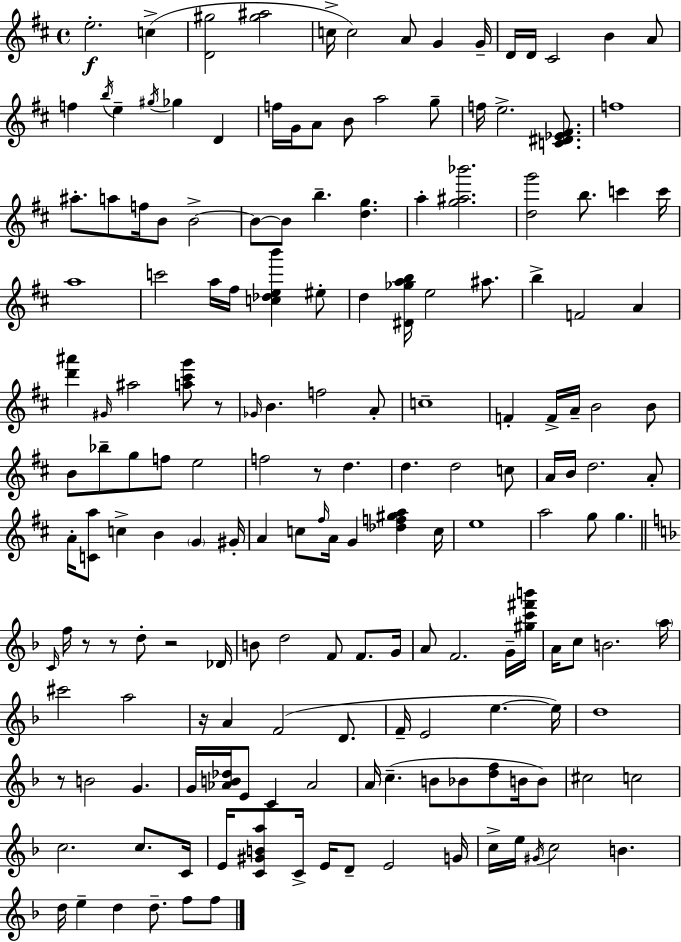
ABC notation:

X:1
T:
M:C
L:1/8
K:D
!f!.e6 (!accent!=c2 | [D^g]4 [^g^a]4 | !accent!=c/2 =c4) A G2 !tenuto!G/2 | D/2 D/2 C4 B2 A |
=f2 {/b/2} !tenuto!e2 {/^g/2} _g2 D2 | =f/2 G/2 A B a4 !tenuto!g | =f/2 !accent!e6 [=C^D_E^F]3/2 | =f8 |
.^a3/2 =a =f/2 B !accent!B4- | B- B !tenuto!b3 [dg]3 | .a2 [g^a_b']6 | [dg']4 b3/2 =c'2 =c'/2 |
a8 | =c'4 a/2 f/2 [=c_deb']2 .^e | d2 [^D_gab]/2 e4 ^a3/2 | !accent!b2 =F4 A2 |
[d'^a']2 {^G/2} ^a4 [=ac'=g'] z | {_G/2} B3 =f4 .A | !tenuto!=c8 | .=F2 !accent!=F/2 !tenuto!A/2 B4 B |
B !tenuto!_b g =f e4 | =f4 z d3 | d3 d4 =c | A/2 B/2 d6 .A |
.A/2 [=Ca] !accent!=c2 B2 G2 .^G/2 | A2 =c {f/2} A/2 G2 [_d=f^ga]2 =c/2 | e8 | a4 g g3 ||
K:Dm
{C/2} f/2 z z .d z4 _D/2 | =B d4 F F3/2 G/2 | A F6 !tenuto!G/2 [^gc'^f'=b']/2 | A/2 c =B6 a/2 |
^c'4 a4 | z/2 A2 (F4 D3/2 | !tenuto!F/2 E4 e3- e/2) | d8 |
z =B4 G3 | G/2 [_A=B_d]/2 E C2 _A4 | A/2 (!tenuto!c3 =B _B [df] =B/2 =B) | ^c4 =c4 |
c6 c3/2 C/2 | E/2 [C^G=Ba] !accent!C/2 E/2 !tenuto!D E4 =G/2 | !accent!c/2 e/2 {/^G/2} c4 =B3 | d/2 !tenuto!e2 d2 !tenuto!d3/2 f f |]